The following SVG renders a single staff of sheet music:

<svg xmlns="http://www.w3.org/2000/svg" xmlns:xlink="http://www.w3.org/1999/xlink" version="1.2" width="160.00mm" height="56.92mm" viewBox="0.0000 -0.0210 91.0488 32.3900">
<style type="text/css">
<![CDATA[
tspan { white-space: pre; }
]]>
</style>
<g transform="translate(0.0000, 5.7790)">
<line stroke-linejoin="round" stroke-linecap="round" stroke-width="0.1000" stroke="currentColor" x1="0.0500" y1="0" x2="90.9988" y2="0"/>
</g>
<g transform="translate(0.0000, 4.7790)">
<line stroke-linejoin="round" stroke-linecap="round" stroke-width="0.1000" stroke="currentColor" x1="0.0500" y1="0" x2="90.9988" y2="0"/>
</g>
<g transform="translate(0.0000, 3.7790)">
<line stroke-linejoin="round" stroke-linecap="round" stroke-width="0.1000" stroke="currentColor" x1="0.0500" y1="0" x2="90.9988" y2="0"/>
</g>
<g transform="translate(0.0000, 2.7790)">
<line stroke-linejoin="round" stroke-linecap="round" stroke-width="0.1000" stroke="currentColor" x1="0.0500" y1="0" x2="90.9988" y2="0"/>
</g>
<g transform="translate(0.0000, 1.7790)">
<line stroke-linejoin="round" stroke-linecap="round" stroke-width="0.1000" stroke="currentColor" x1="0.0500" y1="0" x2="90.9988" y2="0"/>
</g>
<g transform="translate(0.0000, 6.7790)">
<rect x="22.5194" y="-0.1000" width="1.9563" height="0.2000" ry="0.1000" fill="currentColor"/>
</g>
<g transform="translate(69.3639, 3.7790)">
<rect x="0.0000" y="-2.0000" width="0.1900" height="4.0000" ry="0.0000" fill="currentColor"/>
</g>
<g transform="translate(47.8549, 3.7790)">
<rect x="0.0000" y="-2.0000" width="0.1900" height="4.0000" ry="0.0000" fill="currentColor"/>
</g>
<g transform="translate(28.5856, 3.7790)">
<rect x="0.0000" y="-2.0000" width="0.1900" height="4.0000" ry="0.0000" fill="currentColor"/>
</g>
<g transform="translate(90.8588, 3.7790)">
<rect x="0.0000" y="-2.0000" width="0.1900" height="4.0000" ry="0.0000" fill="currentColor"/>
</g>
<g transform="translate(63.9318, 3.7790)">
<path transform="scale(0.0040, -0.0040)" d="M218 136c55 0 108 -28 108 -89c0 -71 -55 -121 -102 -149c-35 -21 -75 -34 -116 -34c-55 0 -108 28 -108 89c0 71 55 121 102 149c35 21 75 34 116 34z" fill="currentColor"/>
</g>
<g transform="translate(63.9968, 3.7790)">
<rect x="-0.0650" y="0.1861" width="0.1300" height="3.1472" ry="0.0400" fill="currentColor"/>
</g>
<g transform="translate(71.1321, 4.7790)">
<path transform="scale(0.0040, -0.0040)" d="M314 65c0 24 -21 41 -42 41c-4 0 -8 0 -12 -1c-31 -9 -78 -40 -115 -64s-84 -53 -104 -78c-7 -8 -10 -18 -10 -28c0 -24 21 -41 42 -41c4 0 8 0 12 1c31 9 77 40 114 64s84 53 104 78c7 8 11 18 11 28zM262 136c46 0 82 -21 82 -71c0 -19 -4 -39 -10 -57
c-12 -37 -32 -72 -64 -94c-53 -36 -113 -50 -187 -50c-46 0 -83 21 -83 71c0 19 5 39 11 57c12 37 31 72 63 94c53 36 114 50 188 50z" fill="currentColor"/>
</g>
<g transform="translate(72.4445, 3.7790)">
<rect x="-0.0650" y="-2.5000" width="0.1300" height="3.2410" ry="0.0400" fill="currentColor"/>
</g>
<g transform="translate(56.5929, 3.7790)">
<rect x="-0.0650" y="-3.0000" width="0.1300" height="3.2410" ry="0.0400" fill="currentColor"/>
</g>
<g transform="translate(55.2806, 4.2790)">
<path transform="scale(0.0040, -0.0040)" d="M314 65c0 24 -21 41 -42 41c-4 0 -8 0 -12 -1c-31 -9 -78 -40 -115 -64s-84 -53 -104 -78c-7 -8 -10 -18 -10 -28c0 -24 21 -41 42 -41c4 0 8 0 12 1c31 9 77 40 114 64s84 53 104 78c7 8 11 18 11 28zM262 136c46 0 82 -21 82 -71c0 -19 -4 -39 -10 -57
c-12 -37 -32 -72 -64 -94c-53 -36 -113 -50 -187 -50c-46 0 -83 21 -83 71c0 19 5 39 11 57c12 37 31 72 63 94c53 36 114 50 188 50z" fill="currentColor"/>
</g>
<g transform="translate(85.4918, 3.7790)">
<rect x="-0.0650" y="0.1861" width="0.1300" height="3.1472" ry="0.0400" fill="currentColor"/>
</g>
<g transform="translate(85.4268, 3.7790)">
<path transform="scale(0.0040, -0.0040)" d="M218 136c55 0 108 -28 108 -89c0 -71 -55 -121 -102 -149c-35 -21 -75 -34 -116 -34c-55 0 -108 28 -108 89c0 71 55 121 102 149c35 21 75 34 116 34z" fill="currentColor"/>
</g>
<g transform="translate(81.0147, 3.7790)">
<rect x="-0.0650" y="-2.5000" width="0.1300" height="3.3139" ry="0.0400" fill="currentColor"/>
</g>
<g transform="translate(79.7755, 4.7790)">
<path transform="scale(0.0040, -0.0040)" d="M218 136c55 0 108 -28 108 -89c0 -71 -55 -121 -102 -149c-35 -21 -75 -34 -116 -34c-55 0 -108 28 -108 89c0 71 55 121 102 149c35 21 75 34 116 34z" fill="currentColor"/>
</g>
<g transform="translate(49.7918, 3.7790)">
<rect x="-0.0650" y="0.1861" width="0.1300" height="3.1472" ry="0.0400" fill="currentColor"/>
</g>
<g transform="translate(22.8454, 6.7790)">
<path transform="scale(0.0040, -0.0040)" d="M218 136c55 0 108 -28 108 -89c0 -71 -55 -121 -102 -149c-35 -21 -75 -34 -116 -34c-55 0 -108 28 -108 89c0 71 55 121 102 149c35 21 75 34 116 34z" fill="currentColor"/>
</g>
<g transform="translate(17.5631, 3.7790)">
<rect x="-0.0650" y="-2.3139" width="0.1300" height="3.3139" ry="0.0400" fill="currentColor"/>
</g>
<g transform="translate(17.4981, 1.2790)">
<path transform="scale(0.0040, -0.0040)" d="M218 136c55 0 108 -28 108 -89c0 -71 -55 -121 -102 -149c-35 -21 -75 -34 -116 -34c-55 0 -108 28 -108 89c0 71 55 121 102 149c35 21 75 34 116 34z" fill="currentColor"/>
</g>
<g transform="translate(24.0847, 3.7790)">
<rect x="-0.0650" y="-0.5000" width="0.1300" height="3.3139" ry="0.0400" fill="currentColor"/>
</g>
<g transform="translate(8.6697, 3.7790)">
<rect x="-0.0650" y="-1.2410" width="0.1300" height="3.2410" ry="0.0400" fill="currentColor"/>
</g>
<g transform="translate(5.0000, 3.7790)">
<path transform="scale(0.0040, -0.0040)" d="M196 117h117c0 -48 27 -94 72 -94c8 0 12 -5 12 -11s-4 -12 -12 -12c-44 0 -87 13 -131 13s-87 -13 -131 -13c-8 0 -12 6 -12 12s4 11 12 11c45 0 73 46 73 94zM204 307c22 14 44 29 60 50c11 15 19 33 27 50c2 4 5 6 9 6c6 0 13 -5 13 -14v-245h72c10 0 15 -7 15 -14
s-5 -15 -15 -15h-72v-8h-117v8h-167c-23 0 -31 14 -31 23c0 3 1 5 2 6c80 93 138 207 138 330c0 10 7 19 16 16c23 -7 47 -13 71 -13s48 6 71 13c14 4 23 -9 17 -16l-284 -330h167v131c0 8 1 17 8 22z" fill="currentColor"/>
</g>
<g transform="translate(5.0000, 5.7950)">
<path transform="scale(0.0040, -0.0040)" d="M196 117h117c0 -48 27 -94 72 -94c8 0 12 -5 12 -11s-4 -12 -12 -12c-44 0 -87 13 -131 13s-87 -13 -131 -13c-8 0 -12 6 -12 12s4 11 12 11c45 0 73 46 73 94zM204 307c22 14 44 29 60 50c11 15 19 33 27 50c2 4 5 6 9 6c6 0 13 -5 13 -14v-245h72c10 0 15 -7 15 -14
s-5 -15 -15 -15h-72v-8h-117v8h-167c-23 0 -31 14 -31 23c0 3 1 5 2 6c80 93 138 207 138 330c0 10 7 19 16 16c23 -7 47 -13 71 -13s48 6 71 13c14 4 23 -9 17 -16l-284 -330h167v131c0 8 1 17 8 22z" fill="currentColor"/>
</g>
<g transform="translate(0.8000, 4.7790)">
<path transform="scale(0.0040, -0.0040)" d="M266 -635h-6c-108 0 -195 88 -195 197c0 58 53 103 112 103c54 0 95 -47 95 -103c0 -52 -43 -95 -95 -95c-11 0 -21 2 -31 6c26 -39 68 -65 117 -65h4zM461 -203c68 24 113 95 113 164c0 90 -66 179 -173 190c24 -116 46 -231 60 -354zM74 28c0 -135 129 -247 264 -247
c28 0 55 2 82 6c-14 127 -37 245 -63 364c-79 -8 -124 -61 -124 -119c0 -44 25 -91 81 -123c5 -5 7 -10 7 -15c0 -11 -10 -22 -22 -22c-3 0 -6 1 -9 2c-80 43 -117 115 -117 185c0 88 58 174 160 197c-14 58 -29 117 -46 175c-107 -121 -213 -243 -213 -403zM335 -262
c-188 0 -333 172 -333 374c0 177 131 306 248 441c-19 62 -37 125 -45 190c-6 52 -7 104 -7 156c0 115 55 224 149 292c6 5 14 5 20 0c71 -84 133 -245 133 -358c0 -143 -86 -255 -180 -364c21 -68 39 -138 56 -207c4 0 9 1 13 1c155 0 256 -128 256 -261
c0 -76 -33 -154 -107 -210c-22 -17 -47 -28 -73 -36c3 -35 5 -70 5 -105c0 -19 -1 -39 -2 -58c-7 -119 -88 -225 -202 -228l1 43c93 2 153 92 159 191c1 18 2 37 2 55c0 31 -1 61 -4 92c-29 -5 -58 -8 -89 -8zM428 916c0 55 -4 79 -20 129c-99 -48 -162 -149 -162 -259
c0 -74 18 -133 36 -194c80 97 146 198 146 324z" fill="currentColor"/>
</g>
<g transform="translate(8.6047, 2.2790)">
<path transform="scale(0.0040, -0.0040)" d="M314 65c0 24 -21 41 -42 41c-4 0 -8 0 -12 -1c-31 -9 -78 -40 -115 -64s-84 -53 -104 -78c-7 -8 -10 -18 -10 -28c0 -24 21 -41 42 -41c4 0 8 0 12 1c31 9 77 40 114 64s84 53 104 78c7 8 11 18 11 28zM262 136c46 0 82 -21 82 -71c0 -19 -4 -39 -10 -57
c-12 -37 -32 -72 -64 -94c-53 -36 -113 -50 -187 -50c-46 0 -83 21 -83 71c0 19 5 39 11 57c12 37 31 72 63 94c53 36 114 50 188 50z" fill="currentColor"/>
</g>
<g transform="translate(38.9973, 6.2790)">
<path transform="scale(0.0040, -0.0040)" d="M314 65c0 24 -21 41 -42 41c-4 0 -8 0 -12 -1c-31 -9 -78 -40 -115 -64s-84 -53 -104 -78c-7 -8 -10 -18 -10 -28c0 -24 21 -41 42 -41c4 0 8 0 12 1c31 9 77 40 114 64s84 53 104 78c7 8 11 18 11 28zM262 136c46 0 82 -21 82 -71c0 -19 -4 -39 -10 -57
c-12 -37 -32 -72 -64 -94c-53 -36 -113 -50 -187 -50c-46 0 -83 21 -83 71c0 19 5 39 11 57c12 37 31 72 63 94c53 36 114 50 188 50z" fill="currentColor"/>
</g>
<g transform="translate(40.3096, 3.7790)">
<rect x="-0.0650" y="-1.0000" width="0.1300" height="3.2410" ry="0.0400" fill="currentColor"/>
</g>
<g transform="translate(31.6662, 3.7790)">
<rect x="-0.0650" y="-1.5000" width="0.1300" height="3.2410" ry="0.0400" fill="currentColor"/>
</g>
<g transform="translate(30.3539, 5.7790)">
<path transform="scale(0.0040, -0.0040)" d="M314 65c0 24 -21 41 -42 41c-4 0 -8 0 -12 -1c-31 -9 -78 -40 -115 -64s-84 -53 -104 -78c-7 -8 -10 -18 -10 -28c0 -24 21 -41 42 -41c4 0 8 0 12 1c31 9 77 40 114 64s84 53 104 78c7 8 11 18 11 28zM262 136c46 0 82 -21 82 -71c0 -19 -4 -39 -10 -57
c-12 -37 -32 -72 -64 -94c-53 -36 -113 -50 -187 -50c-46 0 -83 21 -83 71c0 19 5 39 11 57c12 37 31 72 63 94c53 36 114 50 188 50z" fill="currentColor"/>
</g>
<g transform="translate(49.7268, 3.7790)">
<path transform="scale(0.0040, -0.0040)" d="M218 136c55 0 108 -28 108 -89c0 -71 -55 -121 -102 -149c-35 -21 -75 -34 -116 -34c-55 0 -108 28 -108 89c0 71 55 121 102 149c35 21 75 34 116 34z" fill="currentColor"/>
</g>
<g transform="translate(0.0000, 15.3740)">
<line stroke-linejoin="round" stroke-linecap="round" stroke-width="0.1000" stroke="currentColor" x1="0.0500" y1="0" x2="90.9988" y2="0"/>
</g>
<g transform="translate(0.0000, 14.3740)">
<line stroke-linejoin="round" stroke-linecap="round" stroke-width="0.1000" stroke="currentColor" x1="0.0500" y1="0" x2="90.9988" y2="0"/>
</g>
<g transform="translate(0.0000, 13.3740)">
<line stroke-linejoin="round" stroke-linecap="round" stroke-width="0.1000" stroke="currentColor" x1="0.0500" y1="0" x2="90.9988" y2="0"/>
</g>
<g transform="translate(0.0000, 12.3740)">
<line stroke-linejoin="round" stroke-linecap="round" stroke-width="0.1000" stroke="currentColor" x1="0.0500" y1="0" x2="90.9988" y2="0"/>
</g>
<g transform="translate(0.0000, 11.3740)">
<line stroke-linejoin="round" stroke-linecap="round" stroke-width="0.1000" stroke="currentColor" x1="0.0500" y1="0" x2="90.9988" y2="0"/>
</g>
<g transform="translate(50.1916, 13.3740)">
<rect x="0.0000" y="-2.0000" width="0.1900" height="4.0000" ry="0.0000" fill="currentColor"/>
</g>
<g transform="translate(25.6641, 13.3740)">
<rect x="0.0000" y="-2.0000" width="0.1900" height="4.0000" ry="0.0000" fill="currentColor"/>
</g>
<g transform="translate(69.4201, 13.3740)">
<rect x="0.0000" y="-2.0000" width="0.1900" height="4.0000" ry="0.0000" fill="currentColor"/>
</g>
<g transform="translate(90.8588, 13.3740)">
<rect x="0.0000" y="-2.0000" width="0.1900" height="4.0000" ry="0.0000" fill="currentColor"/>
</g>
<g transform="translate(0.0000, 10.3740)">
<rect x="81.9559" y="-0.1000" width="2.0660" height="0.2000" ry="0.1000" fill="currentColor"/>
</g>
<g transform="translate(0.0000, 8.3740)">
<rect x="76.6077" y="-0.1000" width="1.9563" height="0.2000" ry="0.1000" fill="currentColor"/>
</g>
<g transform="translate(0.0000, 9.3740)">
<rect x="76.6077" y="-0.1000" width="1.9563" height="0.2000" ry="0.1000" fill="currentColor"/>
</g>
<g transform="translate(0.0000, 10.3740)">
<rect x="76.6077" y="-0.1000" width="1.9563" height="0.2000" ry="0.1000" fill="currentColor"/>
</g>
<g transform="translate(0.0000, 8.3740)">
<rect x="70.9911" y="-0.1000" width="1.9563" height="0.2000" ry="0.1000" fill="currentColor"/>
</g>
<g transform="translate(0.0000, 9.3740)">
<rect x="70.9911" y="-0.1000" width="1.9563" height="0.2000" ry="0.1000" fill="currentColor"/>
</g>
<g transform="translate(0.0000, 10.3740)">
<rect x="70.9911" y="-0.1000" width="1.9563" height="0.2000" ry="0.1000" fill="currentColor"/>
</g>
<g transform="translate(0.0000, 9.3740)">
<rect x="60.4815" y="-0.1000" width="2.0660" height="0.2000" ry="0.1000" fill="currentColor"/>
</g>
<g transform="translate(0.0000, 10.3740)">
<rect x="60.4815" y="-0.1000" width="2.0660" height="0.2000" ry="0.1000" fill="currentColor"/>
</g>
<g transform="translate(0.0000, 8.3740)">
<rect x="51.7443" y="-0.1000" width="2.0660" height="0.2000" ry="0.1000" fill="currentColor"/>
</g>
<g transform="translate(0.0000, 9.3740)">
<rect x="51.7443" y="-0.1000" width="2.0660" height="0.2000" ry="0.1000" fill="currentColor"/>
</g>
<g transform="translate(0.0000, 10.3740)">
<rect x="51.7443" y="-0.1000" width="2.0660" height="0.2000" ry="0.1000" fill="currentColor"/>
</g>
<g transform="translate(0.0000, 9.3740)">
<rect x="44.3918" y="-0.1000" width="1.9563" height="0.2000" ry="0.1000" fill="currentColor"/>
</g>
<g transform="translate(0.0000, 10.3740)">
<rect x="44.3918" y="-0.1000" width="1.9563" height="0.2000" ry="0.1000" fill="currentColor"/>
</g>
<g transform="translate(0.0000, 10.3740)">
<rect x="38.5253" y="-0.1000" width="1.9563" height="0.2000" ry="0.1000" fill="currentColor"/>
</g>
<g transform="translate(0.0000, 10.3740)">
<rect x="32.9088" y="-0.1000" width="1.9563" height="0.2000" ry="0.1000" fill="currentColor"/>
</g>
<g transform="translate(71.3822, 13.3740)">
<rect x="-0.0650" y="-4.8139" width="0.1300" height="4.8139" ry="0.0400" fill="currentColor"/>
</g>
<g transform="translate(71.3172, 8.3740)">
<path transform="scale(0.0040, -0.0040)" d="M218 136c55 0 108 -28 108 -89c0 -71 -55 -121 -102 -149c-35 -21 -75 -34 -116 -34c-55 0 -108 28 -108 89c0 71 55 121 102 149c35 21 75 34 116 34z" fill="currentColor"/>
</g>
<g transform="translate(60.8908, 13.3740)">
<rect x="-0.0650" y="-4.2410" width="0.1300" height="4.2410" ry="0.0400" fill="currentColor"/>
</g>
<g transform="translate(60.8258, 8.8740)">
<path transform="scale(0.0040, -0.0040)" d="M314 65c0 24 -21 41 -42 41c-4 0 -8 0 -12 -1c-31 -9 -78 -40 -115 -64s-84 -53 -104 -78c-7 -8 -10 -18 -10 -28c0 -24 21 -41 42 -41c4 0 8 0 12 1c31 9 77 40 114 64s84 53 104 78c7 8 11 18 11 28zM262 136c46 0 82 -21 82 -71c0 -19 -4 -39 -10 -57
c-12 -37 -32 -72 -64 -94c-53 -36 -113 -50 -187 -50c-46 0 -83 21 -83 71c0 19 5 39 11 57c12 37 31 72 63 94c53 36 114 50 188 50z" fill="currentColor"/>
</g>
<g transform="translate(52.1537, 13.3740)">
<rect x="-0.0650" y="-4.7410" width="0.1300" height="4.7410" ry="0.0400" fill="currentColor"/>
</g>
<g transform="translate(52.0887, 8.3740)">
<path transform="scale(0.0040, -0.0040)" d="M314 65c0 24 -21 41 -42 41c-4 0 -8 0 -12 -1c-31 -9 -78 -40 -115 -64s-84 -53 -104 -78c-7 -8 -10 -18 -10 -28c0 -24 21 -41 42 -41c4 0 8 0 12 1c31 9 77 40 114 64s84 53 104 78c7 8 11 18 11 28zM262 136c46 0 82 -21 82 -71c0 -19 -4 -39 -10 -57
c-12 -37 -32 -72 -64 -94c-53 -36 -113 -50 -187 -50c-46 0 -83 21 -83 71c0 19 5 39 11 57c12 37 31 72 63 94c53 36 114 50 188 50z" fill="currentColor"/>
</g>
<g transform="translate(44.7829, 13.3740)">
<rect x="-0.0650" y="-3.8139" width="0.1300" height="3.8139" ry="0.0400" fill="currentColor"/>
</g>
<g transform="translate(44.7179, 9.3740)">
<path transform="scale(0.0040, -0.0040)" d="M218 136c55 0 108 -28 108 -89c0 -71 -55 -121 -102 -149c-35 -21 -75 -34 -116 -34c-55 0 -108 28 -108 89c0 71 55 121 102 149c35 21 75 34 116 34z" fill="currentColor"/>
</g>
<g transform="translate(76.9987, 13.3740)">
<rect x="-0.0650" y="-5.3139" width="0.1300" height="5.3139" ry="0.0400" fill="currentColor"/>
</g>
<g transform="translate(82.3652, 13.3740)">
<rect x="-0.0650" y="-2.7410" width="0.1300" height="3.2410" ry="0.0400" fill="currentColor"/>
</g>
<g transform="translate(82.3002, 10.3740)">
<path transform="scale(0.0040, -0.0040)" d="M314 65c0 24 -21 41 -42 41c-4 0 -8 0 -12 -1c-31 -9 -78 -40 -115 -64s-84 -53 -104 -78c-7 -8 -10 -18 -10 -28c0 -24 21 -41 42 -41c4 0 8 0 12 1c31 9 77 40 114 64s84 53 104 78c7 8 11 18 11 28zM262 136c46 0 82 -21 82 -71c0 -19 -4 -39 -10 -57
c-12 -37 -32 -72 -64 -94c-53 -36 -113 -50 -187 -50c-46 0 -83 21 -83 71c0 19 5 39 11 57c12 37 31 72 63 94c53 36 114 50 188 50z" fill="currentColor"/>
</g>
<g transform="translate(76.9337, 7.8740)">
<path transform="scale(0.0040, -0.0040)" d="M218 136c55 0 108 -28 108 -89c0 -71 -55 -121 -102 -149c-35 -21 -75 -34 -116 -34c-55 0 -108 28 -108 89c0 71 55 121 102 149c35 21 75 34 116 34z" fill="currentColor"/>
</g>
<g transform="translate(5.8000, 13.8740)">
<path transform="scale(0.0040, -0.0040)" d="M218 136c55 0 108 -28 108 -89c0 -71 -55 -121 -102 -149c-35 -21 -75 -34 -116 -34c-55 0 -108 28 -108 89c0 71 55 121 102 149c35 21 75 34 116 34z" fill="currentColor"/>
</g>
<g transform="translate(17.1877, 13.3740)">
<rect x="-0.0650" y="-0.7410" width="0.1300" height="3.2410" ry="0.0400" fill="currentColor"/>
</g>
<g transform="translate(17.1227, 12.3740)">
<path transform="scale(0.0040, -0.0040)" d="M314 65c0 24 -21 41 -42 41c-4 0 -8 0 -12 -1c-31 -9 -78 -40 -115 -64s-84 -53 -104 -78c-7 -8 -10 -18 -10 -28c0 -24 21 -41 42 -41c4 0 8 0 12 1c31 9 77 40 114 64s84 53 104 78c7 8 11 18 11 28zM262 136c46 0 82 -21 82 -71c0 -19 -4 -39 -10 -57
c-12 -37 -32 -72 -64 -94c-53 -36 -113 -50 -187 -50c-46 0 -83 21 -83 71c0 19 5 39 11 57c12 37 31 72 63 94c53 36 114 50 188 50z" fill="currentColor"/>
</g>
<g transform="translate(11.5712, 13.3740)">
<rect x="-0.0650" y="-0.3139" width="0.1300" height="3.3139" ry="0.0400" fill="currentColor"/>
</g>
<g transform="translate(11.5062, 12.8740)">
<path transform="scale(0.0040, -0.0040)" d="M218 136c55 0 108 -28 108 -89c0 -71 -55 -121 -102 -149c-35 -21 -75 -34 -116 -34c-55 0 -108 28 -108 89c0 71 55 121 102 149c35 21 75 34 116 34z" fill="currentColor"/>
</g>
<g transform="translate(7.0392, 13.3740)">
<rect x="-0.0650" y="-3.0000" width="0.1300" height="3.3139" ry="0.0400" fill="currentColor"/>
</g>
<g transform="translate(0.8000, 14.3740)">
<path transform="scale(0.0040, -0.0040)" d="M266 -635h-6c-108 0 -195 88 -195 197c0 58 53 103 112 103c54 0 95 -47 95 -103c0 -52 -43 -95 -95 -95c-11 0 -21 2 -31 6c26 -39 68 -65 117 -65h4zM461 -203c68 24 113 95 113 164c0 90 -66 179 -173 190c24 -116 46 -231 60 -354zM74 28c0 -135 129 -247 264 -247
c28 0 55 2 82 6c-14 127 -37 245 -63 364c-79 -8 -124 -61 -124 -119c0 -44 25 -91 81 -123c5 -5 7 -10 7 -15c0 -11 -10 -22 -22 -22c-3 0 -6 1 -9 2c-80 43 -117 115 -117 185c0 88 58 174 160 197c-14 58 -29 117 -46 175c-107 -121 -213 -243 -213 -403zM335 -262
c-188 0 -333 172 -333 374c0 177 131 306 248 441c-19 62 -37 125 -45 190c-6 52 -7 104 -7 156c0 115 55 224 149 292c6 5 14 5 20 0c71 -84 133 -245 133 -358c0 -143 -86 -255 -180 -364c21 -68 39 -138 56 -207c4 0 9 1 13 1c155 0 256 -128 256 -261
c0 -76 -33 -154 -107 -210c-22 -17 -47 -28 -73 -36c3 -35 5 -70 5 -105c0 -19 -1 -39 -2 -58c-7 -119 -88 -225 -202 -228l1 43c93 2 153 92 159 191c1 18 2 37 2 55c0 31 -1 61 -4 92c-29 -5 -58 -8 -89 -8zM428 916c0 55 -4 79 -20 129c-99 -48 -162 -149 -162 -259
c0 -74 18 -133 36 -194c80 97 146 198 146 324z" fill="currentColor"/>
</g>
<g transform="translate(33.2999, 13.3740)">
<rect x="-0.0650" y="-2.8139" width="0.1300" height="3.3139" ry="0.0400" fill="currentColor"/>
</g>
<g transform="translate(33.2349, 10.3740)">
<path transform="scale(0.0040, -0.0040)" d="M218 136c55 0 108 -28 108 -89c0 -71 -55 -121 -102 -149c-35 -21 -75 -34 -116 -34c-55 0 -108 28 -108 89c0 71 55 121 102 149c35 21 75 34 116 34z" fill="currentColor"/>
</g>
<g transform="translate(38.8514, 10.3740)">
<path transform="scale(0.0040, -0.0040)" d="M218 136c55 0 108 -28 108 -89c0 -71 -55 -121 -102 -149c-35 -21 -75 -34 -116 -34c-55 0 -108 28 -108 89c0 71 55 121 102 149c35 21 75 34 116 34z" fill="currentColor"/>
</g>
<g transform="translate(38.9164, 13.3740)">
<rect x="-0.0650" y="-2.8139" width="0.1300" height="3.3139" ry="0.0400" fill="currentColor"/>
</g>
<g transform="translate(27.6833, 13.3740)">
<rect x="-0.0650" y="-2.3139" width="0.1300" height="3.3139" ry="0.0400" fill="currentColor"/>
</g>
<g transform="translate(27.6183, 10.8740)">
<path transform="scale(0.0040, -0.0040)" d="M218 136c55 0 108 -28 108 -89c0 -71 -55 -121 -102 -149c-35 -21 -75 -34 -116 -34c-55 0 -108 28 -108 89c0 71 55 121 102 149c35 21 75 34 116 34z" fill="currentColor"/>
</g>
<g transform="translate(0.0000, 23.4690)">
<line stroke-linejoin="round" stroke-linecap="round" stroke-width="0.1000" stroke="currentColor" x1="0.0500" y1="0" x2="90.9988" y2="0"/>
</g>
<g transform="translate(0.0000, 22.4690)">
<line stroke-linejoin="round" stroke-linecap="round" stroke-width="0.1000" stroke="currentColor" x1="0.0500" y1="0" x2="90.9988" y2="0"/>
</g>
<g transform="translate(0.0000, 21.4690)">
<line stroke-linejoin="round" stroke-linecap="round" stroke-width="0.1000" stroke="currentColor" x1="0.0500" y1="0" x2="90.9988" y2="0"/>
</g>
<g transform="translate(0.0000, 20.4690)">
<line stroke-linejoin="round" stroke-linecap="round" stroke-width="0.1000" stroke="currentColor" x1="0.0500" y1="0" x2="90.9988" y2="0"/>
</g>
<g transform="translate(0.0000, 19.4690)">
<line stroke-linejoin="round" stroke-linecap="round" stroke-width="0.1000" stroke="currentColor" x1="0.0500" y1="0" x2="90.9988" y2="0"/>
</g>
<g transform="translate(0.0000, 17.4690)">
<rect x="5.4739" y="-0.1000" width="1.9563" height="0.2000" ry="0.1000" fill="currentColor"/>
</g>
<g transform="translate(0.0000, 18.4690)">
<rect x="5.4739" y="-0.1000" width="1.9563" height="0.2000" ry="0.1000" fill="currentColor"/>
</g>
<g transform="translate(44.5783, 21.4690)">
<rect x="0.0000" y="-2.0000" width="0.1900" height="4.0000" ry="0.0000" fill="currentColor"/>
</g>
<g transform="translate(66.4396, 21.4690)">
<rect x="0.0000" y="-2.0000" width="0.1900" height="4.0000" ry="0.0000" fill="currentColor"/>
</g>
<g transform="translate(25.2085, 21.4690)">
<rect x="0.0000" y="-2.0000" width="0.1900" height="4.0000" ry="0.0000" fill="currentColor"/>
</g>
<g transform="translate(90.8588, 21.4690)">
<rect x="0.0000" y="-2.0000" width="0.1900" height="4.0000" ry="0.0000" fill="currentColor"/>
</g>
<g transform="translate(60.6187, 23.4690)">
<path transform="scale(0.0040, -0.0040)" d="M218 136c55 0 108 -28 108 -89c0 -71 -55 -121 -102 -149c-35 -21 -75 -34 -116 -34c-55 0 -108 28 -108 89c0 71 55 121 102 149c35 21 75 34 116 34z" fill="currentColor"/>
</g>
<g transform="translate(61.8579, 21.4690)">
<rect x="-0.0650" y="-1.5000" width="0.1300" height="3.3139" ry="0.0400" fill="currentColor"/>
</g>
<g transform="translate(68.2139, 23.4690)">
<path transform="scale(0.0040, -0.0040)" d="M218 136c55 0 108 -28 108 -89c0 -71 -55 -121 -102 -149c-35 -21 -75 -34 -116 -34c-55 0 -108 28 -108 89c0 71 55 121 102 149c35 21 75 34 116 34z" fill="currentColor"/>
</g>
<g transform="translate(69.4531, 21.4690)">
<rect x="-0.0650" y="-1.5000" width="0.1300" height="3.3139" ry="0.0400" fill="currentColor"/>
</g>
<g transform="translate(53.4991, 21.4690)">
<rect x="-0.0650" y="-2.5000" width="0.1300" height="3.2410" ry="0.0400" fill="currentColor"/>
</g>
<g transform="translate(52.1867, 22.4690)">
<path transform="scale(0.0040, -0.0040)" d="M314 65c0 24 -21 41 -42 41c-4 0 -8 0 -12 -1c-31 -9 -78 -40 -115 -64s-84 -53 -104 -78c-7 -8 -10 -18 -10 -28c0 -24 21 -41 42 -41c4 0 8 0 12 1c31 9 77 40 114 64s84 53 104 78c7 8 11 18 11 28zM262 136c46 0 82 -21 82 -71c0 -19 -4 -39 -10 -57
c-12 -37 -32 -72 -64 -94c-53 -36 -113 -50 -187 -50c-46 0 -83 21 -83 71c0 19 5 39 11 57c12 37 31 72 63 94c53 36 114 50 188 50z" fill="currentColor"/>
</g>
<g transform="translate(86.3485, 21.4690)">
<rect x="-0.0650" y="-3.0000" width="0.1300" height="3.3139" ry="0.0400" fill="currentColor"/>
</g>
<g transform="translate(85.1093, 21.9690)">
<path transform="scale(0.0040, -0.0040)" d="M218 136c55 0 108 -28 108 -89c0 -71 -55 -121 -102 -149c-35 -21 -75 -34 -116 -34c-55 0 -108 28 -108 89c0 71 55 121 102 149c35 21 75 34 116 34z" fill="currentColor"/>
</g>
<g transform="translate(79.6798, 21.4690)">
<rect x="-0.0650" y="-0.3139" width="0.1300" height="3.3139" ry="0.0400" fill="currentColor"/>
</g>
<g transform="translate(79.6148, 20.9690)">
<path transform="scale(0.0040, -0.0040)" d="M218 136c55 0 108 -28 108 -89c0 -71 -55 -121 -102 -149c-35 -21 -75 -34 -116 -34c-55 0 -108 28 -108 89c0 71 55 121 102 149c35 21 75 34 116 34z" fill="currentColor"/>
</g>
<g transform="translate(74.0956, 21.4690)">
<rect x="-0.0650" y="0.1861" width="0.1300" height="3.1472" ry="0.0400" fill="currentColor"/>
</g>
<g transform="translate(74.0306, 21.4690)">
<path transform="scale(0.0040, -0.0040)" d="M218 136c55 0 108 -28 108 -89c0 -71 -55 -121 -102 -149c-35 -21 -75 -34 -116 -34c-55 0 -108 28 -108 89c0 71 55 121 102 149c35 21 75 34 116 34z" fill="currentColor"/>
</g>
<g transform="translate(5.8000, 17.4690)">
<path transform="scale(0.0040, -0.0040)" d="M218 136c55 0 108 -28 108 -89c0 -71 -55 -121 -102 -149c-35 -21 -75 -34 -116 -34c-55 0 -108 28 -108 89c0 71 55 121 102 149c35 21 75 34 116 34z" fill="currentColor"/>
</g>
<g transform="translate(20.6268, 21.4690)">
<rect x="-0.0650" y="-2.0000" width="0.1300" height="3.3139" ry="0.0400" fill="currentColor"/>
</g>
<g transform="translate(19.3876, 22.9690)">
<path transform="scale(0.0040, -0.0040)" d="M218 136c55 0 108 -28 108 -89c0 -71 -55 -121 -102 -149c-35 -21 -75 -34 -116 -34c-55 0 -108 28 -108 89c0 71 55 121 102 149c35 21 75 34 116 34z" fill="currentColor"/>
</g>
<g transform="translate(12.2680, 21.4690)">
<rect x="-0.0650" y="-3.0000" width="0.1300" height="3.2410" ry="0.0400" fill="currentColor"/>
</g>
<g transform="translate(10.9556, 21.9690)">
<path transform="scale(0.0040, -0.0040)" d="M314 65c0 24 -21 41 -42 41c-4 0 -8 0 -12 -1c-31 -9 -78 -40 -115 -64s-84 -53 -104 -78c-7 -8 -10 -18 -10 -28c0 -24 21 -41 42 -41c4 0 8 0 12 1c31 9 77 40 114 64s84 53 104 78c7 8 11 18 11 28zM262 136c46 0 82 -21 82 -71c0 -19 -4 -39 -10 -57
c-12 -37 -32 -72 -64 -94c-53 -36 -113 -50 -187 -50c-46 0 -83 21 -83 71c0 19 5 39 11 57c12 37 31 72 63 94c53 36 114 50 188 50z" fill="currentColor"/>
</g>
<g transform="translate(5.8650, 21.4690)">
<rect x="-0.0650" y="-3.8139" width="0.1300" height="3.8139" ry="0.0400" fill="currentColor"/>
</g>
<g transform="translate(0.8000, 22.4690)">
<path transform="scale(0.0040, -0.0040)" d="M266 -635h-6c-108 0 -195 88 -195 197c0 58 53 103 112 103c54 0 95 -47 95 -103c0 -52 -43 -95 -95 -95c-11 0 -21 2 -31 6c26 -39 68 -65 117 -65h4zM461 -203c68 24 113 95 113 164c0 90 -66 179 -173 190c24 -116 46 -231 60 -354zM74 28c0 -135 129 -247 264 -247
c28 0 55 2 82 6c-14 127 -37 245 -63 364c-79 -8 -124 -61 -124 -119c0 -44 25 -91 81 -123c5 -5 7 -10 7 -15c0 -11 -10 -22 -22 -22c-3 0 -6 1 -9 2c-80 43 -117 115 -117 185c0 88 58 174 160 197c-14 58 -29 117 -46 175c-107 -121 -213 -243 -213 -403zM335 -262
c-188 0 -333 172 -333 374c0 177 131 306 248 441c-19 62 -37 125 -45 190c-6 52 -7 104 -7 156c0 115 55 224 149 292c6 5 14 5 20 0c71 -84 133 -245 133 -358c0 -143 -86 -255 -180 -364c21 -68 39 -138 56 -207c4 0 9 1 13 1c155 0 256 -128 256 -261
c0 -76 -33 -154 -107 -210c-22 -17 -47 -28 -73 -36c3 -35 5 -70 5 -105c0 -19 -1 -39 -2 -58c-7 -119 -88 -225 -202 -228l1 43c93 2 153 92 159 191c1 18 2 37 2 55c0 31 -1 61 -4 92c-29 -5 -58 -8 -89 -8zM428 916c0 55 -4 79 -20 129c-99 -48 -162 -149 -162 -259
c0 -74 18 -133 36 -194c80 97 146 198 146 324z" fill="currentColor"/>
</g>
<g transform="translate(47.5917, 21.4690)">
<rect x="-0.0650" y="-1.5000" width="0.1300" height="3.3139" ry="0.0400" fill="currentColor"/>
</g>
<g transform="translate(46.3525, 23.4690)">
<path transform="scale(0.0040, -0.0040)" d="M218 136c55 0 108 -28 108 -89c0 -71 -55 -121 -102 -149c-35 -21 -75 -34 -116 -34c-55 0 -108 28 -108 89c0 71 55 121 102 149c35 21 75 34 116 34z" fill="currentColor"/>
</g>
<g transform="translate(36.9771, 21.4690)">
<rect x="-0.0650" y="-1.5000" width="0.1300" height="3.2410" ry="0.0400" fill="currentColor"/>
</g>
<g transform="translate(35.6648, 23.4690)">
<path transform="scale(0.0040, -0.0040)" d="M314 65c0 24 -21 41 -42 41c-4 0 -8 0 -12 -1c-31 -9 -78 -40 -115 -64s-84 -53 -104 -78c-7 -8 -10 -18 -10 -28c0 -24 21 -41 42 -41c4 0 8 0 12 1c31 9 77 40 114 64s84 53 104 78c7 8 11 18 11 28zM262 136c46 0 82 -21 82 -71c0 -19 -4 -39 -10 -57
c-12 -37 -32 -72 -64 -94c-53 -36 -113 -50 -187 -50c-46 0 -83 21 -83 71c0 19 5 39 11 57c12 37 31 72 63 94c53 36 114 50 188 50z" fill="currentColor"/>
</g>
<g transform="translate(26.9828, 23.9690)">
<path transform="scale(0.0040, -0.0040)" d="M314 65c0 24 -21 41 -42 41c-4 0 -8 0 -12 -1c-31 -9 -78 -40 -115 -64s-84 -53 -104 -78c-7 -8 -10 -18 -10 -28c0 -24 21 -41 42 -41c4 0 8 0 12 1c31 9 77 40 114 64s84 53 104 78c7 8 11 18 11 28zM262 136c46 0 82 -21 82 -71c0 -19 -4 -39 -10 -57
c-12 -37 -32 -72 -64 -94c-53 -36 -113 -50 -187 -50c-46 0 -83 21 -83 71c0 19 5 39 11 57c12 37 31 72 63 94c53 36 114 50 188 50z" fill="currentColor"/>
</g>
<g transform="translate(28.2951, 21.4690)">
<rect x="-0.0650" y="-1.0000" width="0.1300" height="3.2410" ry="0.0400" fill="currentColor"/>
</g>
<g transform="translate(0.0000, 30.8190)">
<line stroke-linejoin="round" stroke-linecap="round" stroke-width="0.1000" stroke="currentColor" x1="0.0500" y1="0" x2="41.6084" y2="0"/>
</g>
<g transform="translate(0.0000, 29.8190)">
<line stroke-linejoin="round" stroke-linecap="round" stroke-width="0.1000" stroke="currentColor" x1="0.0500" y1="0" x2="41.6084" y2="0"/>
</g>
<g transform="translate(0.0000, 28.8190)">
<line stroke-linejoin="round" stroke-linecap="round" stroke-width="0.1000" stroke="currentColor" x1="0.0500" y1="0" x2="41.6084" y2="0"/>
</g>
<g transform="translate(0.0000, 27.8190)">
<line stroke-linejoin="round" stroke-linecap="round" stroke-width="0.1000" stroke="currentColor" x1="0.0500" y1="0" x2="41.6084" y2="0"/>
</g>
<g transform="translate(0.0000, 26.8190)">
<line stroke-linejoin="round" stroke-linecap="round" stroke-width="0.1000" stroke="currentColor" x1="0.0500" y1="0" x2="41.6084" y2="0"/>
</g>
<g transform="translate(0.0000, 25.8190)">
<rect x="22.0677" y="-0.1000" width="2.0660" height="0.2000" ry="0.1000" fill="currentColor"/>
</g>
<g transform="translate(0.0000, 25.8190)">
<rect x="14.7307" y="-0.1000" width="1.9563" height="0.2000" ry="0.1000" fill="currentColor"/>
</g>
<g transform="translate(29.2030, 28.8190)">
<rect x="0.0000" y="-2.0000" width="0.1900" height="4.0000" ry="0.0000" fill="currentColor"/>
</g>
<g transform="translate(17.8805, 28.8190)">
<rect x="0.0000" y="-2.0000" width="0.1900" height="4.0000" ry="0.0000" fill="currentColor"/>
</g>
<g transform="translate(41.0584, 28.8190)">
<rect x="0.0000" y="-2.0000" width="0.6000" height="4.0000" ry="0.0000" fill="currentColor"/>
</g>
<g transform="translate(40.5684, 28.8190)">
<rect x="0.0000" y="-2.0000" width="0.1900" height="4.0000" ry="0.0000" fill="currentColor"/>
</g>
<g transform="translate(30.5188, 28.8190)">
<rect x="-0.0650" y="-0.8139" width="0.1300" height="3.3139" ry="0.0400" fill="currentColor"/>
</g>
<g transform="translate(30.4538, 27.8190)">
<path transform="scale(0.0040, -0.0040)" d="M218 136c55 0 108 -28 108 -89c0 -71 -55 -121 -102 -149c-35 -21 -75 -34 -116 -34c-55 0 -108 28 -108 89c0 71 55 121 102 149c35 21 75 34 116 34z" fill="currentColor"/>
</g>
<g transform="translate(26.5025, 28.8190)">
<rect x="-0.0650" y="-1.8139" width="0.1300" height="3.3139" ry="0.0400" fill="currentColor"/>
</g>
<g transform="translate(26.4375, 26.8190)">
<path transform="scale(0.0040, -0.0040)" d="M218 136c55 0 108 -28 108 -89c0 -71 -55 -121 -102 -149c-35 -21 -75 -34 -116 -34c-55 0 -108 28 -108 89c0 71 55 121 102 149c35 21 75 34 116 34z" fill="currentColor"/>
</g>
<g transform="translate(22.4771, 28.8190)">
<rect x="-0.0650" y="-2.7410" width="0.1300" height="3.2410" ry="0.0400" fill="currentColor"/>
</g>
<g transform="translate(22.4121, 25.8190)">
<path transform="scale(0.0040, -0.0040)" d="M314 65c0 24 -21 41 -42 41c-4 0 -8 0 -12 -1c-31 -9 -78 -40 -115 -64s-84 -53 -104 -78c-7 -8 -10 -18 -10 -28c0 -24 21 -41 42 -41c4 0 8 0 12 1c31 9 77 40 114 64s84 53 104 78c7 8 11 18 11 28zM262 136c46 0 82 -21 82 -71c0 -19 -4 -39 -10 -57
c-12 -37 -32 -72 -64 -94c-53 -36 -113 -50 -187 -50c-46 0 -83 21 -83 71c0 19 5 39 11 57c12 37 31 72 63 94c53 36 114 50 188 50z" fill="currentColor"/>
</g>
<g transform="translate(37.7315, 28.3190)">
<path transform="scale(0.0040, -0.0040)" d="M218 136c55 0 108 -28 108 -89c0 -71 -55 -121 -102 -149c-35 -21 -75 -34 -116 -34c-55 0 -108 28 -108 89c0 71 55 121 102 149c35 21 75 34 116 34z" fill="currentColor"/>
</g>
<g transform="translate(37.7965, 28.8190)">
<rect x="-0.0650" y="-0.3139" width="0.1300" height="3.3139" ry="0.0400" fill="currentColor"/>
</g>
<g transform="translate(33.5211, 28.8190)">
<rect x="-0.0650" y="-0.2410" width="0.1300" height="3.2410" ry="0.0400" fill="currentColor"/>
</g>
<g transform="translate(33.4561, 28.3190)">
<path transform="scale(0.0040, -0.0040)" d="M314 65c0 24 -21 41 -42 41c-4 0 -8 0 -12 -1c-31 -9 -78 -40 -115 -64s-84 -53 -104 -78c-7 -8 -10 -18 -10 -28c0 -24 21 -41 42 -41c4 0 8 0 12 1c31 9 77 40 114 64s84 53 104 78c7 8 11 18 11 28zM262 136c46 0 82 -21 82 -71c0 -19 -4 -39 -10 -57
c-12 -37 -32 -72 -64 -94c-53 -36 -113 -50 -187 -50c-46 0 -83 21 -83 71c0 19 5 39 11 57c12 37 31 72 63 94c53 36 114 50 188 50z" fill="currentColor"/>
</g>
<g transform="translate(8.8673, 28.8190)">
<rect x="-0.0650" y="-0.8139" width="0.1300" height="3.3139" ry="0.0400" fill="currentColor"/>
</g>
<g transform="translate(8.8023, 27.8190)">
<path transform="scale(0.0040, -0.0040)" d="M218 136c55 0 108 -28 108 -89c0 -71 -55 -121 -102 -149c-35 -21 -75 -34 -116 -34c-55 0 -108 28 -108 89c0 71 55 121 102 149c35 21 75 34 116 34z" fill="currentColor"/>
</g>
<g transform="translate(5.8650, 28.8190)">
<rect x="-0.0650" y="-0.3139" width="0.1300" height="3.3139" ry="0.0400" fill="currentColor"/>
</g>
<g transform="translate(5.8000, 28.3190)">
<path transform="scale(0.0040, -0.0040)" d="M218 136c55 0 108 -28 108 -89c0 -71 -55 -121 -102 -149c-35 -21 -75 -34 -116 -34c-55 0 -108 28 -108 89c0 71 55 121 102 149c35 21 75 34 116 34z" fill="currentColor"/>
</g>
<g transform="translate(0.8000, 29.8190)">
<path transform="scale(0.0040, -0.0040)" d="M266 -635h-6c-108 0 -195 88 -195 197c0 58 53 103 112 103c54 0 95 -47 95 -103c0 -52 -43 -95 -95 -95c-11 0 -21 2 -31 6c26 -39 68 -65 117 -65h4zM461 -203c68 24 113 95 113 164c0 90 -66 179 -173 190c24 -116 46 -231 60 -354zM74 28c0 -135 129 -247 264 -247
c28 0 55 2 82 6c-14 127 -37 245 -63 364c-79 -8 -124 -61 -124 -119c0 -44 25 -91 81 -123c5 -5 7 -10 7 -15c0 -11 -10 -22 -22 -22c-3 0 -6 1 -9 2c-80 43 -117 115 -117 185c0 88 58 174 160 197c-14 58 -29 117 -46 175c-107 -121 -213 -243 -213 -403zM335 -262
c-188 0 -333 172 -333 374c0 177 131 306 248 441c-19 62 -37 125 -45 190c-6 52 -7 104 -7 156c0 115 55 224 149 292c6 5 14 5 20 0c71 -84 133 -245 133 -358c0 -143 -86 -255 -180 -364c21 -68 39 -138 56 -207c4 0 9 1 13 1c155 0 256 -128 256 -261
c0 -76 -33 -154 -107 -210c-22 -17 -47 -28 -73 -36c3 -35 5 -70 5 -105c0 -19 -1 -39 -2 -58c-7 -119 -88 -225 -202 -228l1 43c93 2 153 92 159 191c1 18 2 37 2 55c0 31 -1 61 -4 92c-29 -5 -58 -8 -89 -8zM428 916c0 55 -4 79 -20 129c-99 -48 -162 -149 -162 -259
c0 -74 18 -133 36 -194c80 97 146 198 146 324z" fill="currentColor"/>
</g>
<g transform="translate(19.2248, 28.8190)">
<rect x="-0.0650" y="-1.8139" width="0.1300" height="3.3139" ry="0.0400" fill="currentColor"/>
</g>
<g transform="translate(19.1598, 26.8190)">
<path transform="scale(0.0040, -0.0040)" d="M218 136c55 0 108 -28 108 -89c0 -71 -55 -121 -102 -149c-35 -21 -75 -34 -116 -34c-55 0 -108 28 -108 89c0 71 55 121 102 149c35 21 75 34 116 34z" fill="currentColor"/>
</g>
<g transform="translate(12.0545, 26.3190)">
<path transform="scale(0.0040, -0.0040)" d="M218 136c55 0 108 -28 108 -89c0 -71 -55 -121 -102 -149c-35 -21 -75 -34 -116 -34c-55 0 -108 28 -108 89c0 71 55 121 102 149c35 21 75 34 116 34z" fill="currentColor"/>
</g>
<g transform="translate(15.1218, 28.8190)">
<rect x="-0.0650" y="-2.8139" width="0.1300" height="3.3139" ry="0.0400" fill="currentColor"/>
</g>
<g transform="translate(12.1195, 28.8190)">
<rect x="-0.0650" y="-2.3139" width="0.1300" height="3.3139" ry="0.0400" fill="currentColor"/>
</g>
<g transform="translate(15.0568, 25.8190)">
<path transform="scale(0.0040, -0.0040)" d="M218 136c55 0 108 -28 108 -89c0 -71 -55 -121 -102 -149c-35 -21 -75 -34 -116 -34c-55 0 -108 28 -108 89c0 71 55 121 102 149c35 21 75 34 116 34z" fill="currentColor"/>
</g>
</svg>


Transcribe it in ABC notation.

X:1
T:
M:4/4
L:1/8
K:C
e4 g2 C2 | E4 D4 | B2 A4 B2 | G4 G2 B2 |
A2 c2 d4 | g2 a2 a2 c'2 | e'4 d'4 | e'2 f'2 a4 |
c'2 A4 F2 | D4 E4 | E2 G4 E2 | E2 B2 c2 A2 |
c2 d2 g2 a2 | f2 a4 f2 | d2 c4 c2 |]